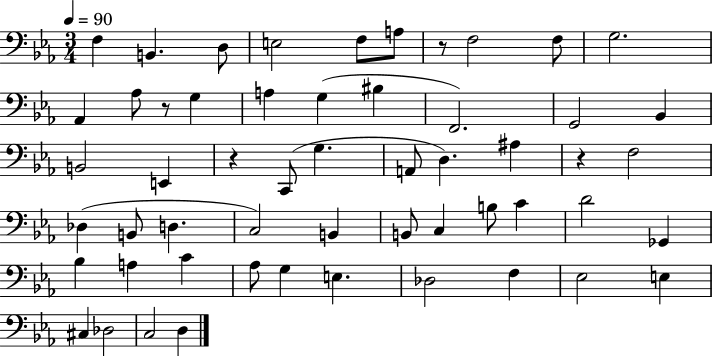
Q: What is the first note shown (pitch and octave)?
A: F3